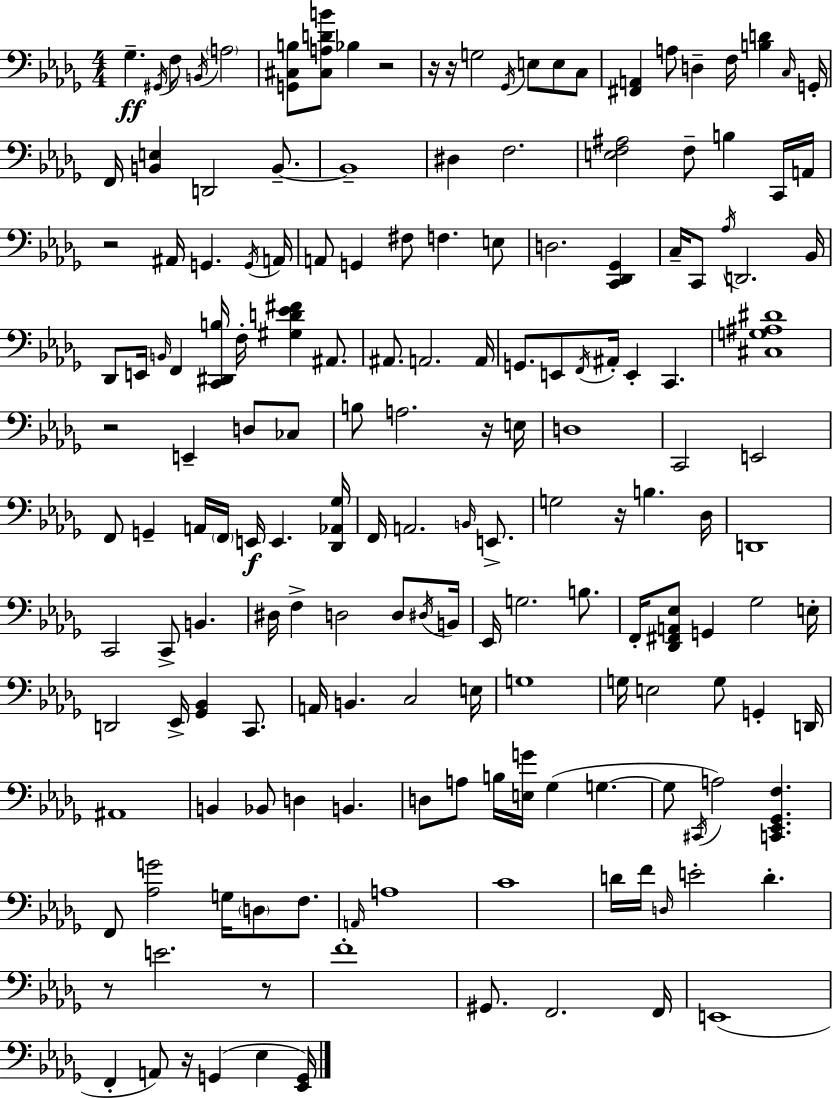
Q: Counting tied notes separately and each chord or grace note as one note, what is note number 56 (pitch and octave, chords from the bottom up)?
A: A#2